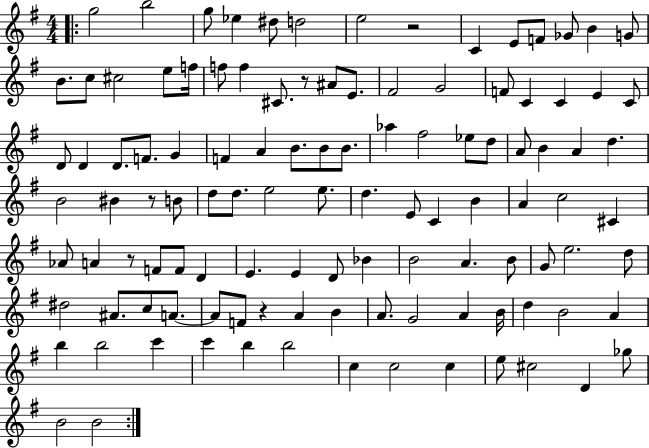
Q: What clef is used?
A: treble